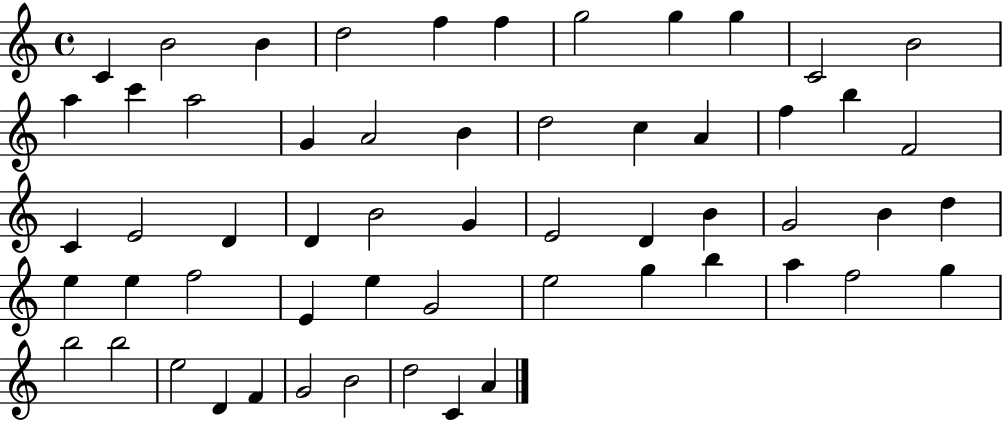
C4/q B4/h B4/q D5/h F5/q F5/q G5/h G5/q G5/q C4/h B4/h A5/q C6/q A5/h G4/q A4/h B4/q D5/h C5/q A4/q F5/q B5/q F4/h C4/q E4/h D4/q D4/q B4/h G4/q E4/h D4/q B4/q G4/h B4/q D5/q E5/q E5/q F5/h E4/q E5/q G4/h E5/h G5/q B5/q A5/q F5/h G5/q B5/h B5/h E5/h D4/q F4/q G4/h B4/h D5/h C4/q A4/q